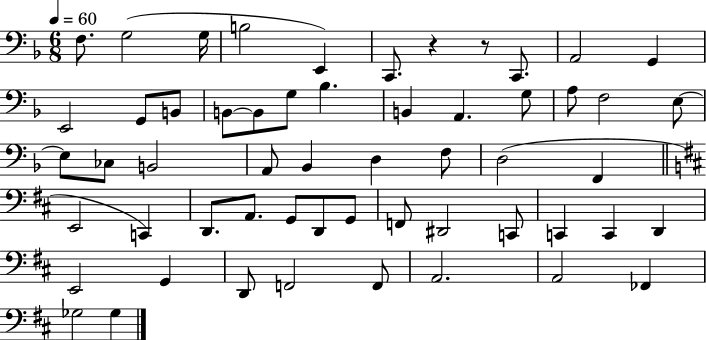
F3/e. G3/h G3/s B3/h E2/q C2/e. R/q R/e C2/e. A2/h G2/q E2/h G2/e B2/e B2/e B2/e G3/e Bb3/q. B2/q A2/q. G3/e A3/e F3/h E3/e E3/e Cb3/e B2/h A2/e Bb2/q D3/q F3/e D3/h F2/q E2/h C2/q D2/e. A2/e. G2/e D2/e G2/e F2/e D#2/h C2/e C2/q C2/q D2/q E2/h G2/q D2/e F2/h F2/e A2/h. A2/h Fb2/q Gb3/h Gb3/q